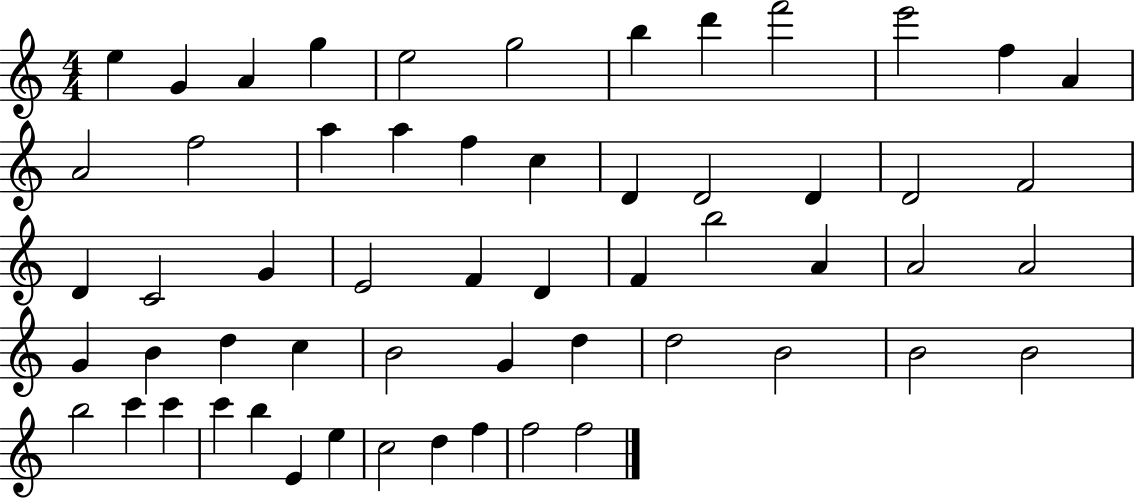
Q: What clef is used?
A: treble